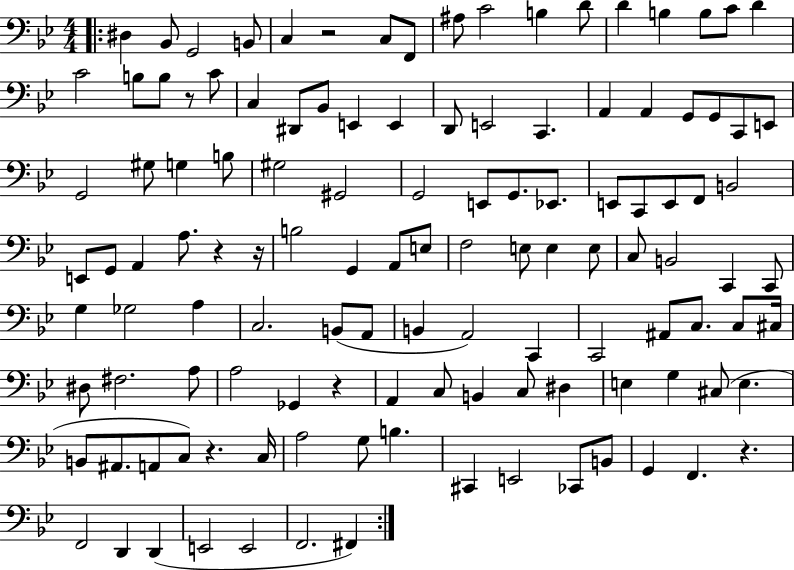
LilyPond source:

{
  \clef bass
  \numericTimeSignature
  \time 4/4
  \key bes \major
  \repeat volta 2 { \bar ".|:" dis4 bes,8 g,2 b,8 | c4 r2 c8 f,8 | ais8 c'2 b4 d'8 | d'4 b4 b8 c'8 d'4 | \break c'2 b8 b8 r8 c'8 | c4 dis,8 bes,8 e,4 e,4 | d,8 e,2 c,4. | a,4 a,4 g,8 g,8 c,8 e,8 | \break g,2 gis8 g4 b8 | gis2 gis,2 | g,2 e,8 g,8. ees,8. | e,8 c,8 e,8 f,8 b,2 | \break e,8 g,8 a,4 a8. r4 r16 | b2 g,4 a,8 e8 | f2 e8 e4 e8 | c8 b,2 c,4 c,8 | \break g4 ges2 a4 | c2. b,8( a,8 | b,4 a,2) c,4 | c,2 ais,8 c8. c8 cis16 | \break dis8 fis2. a8 | a2 ges,4 r4 | a,4 c8 b,4 c8 dis4 | e4 g4 cis8( e4. | \break b,8 ais,8. a,8 c8) r4. c16 | a2 g8 b4. | cis,4 e,2 ces,8 b,8 | g,4 f,4. r4. | \break f,2 d,4 d,4( | e,2 e,2 | f,2. fis,4) | }
}